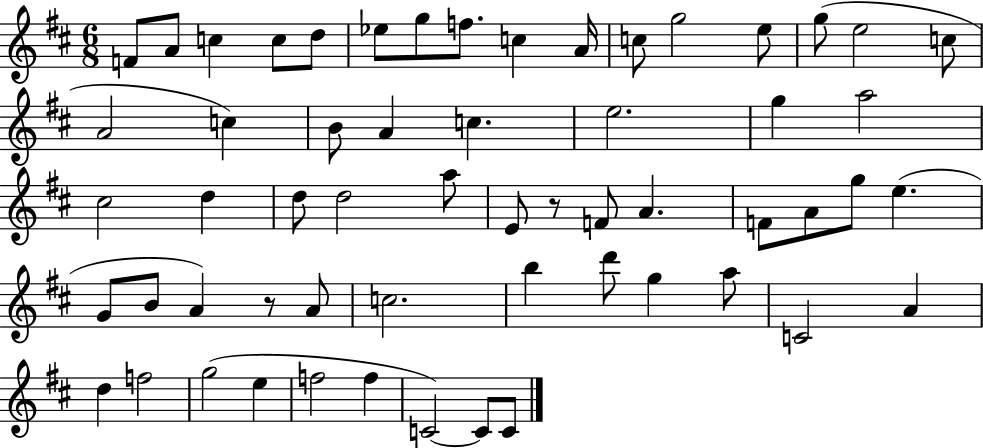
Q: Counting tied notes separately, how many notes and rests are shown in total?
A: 58